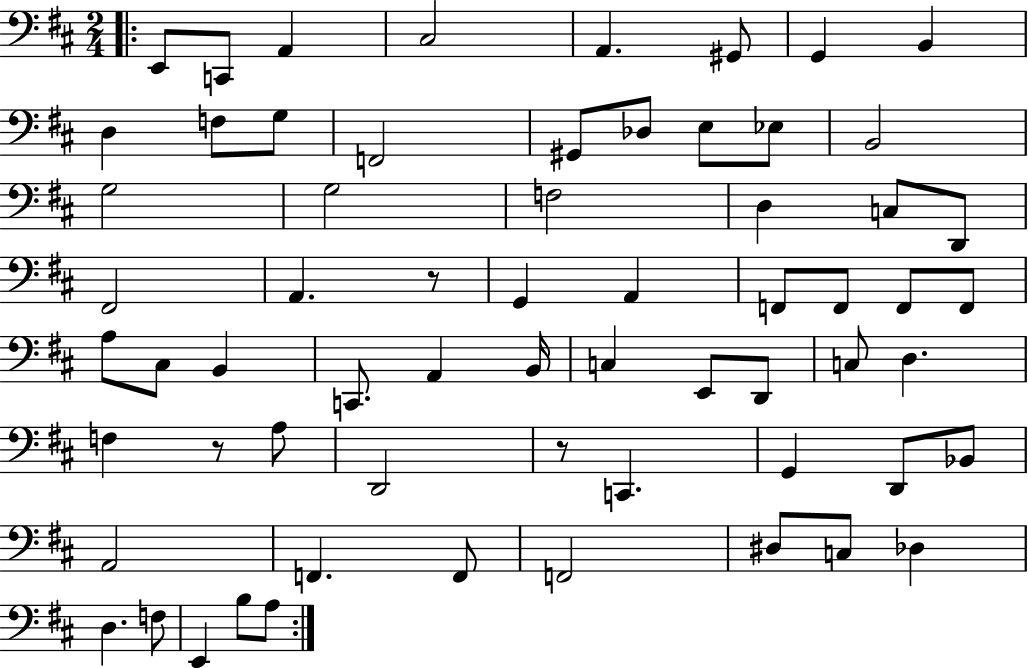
X:1
T:
M:2/4
L:1/8
K:D clef=bass
|: E,, =C,, A,,2 | C,4 | A,,3 ^G,, | G,,2 B,,2 |
D,2 =F, G, | =F,,4 | ^G,, _D, E, _E, | B,,4 |
G,4 | G,4 | =F,4 | D,2 =C, D,, |
F,,4 | A,,3 z | G,,2 A,,2 | =F,, =F,, =F,, =F,, |
A, C, B,,2 | =C,,3/2 A,,2 B,,/2 | =C,2 E,, D,, | =C, D,3 |
=F,2 z A, | D,,4 | z =C,,3 | G,,2 D,, _B,, |
A,,4 | =F,,3 =F,, | =F,,4 | ^D, =C, _D,2 |
D,3 =F, | E,,2 B, A, :|